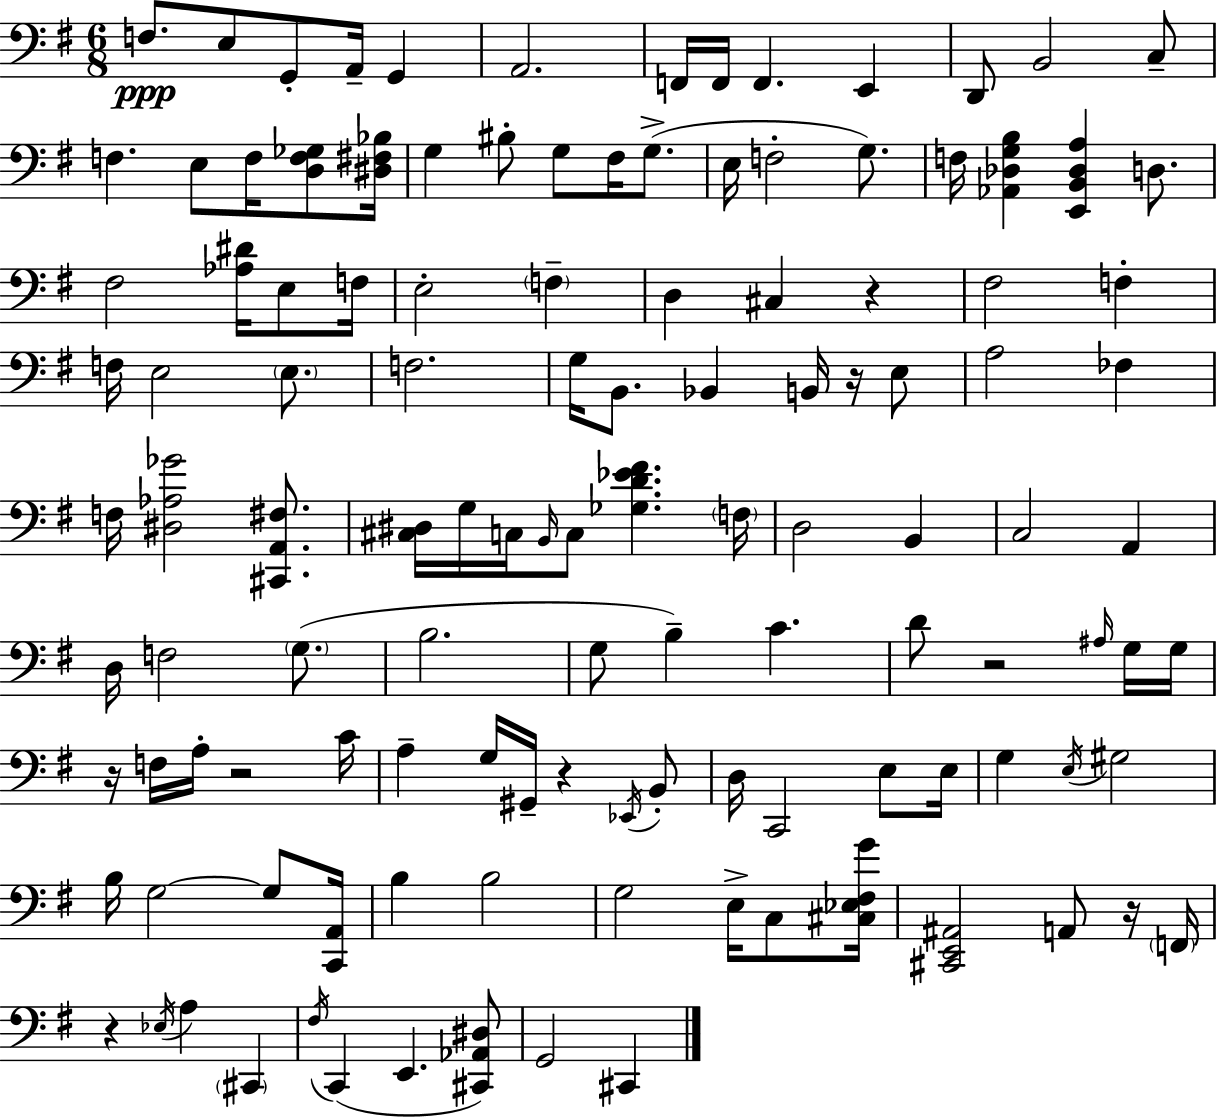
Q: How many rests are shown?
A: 8